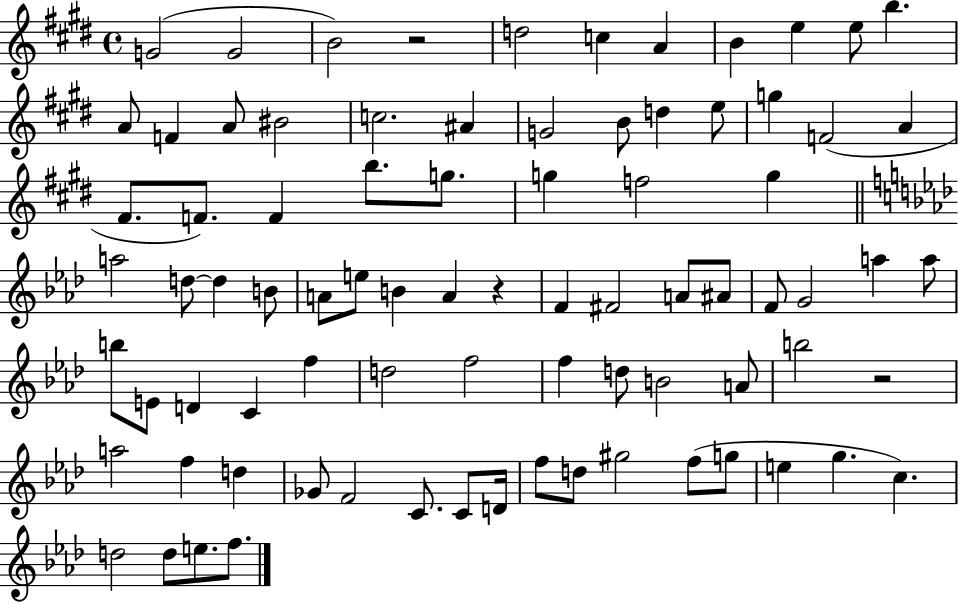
G4/h G4/h B4/h R/h D5/h C5/q A4/q B4/q E5/q E5/e B5/q. A4/e F4/q A4/e B#4/h C5/h. A#4/q G4/h B4/e D5/q E5/e G5/q F4/h A4/q F#4/e. F4/e. F4/q B5/e. G5/e. G5/q F5/h G5/q A5/h D5/e D5/q B4/e A4/e E5/e B4/q A4/q R/q F4/q F#4/h A4/e A#4/e F4/e G4/h A5/q A5/e B5/e E4/e D4/q C4/q F5/q D5/h F5/h F5/q D5/e B4/h A4/e B5/h R/h A5/h F5/q D5/q Gb4/e F4/h C4/e. C4/e D4/s F5/e D5/e G#5/h F5/e G5/e E5/q G5/q. C5/q. D5/h D5/e E5/e. F5/e.